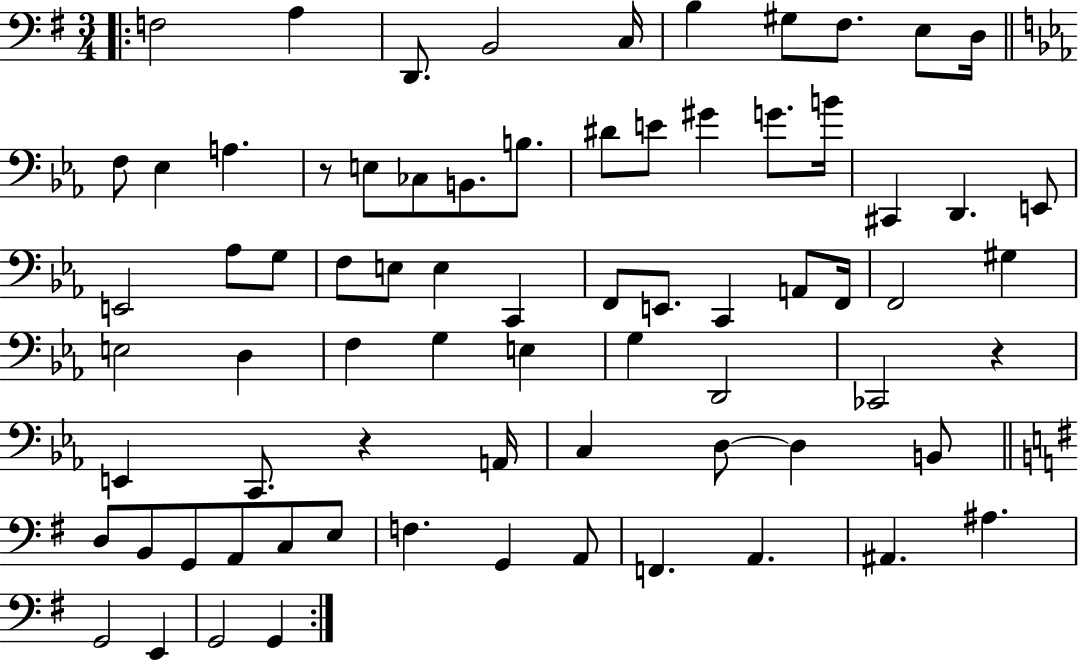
F3/h A3/q D2/e. B2/h C3/s B3/q G#3/e F#3/e. E3/e D3/s F3/e Eb3/q A3/q. R/e E3/e Cb3/e B2/e. B3/e. D#4/e E4/e G#4/q G4/e. B4/s C#2/q D2/q. E2/e E2/h Ab3/e G3/e F3/e E3/e E3/q C2/q F2/e E2/e. C2/q A2/e F2/s F2/h G#3/q E3/h D3/q F3/q G3/q E3/q G3/q D2/h Cb2/h R/q E2/q C2/e. R/q A2/s C3/q D3/e D3/q B2/e D3/e B2/e G2/e A2/e C3/e E3/e F3/q. G2/q A2/e F2/q. A2/q. A#2/q. A#3/q. G2/h E2/q G2/h G2/q